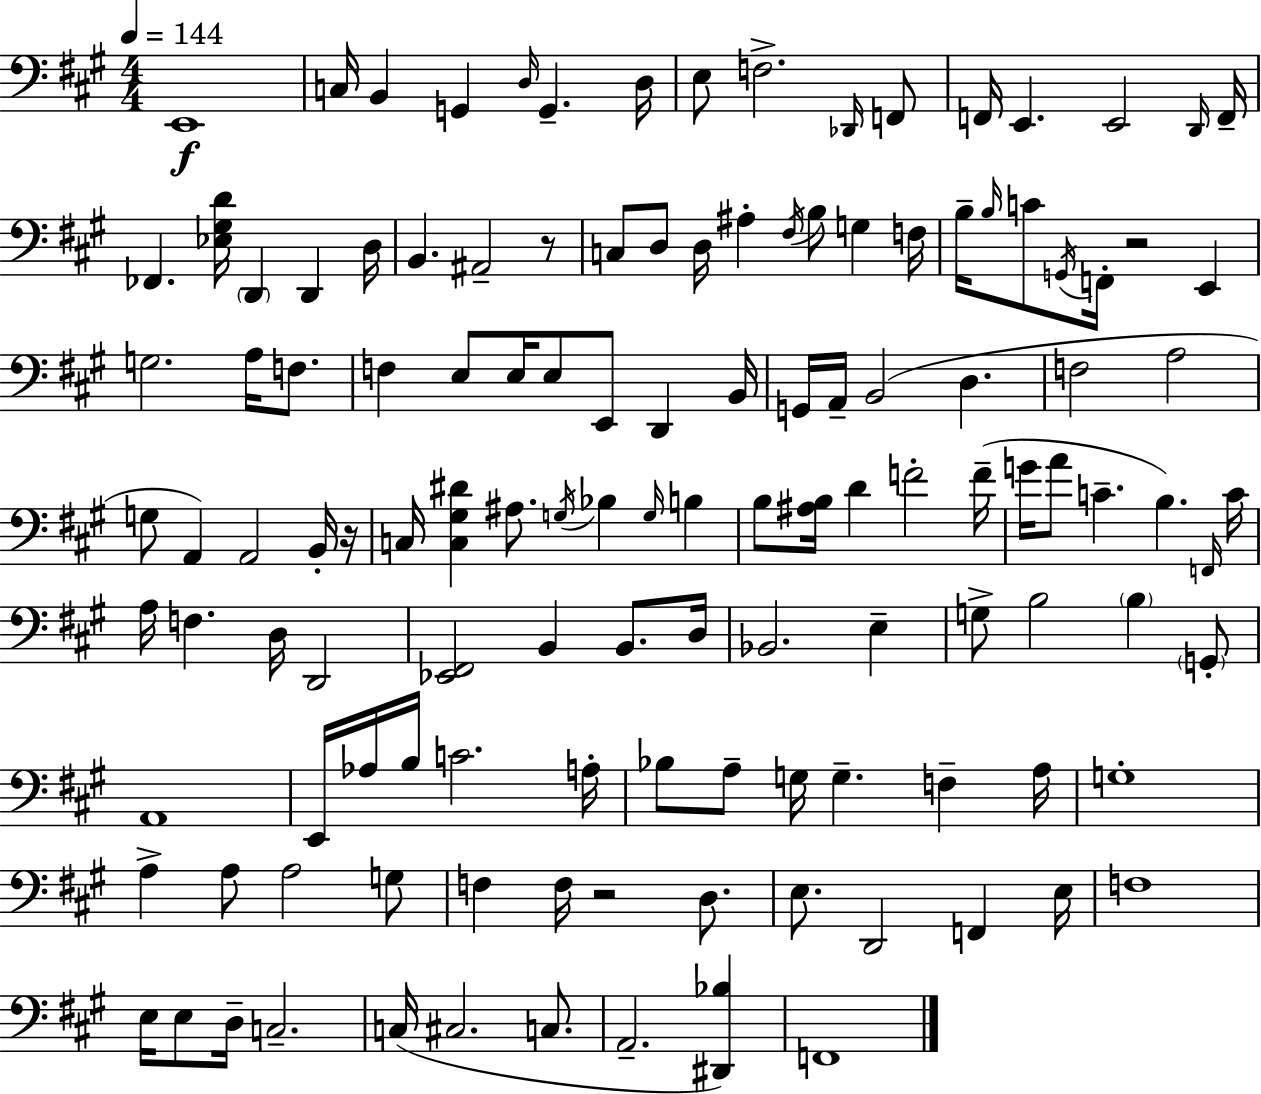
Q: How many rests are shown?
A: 4